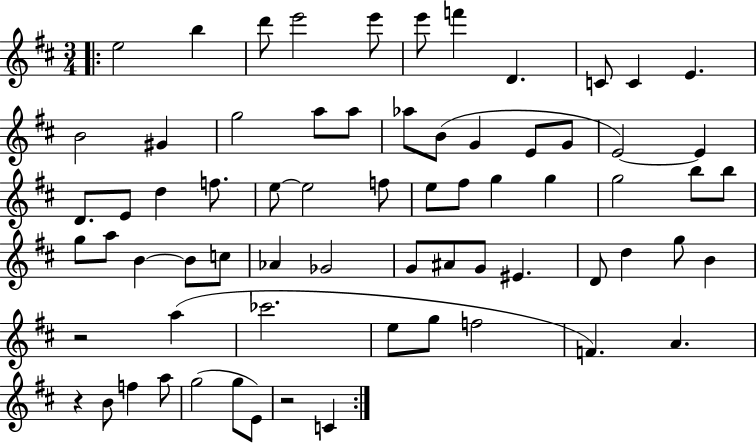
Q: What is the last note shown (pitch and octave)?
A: C4